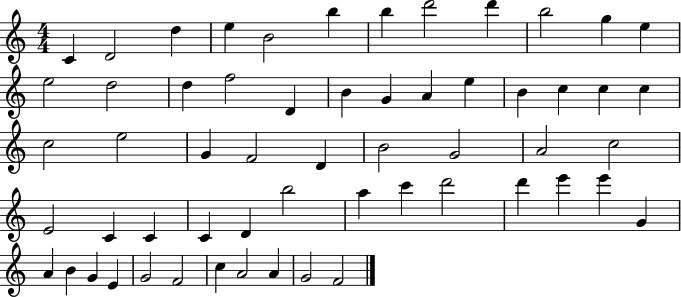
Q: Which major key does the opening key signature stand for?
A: C major